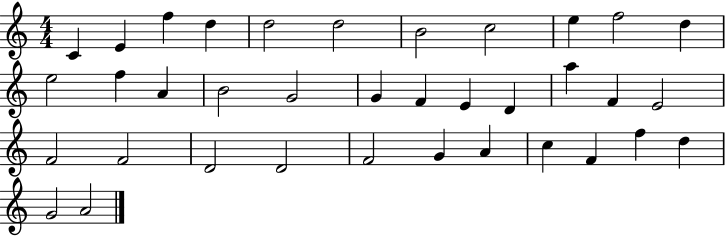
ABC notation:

X:1
T:
M:4/4
L:1/8
K:C
C2 E2 f2 d2 | d4 d4 | B4 c4 | e2 f4 d2 |
e4 f2 A2 | B4 G4 | G2 F2 E2 D2 | a2 F2 E4 |
F4 F4 | D4 D4 | F4 G2 A2 | c2 F2 f2 d2 |
G4 A4 |]